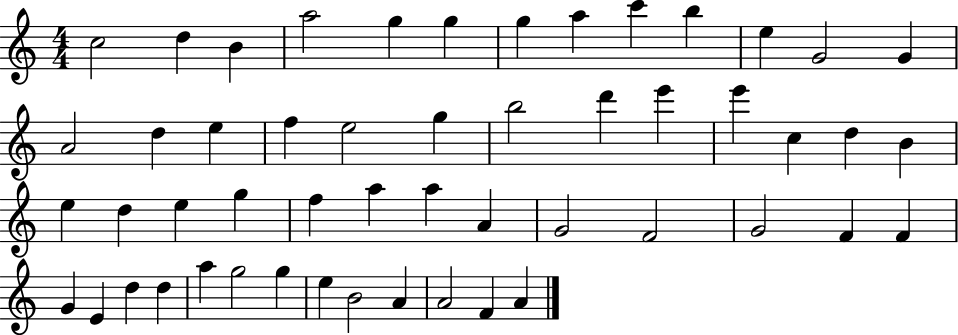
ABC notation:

X:1
T:
M:4/4
L:1/8
K:C
c4 d2 B2 | a4 g2 g2 | g2 a2 c'2 b2 | e2 G4 G2 |
A4 d2 e2 | f2 e4 g2 | b4 d'2 e'2 | e'2 c2 d2 B2 |
e2 d2 e2 g2 | f2 a2 a2 A2 | G4 F4 | G4 F2 F2 |
G2 E2 d2 d2 | a2 g4 g2 | e2 B4 A2 | A4 F2 A2 |]